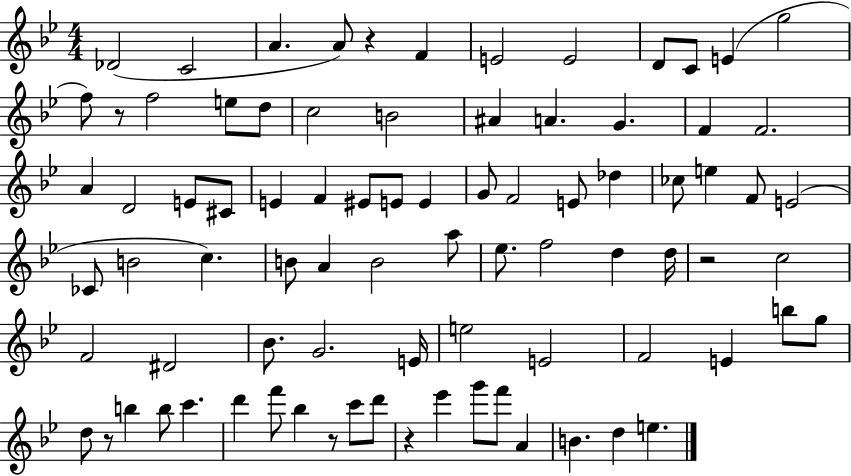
Db4/h C4/h A4/q. A4/e R/q F4/q E4/h E4/h D4/e C4/e E4/q G5/h F5/e R/e F5/h E5/e D5/e C5/h B4/h A#4/q A4/q. G4/q. F4/q F4/h. A4/q D4/h E4/e C#4/e E4/q F4/q E#4/e E4/e E4/q G4/e F4/h E4/e Db5/q Cb5/e E5/q F4/e E4/h Cb4/e B4/h C5/q. B4/e A4/q B4/h A5/e Eb5/e. F5/h D5/q D5/s R/h C5/h F4/h D#4/h Bb4/e. G4/h. E4/s E5/h E4/h F4/h E4/q B5/e G5/e D5/e R/e B5/q B5/e C6/q. D6/q F6/e Bb5/q R/e C6/e D6/e R/q Eb6/q G6/e F6/e A4/q B4/q. D5/q E5/q.